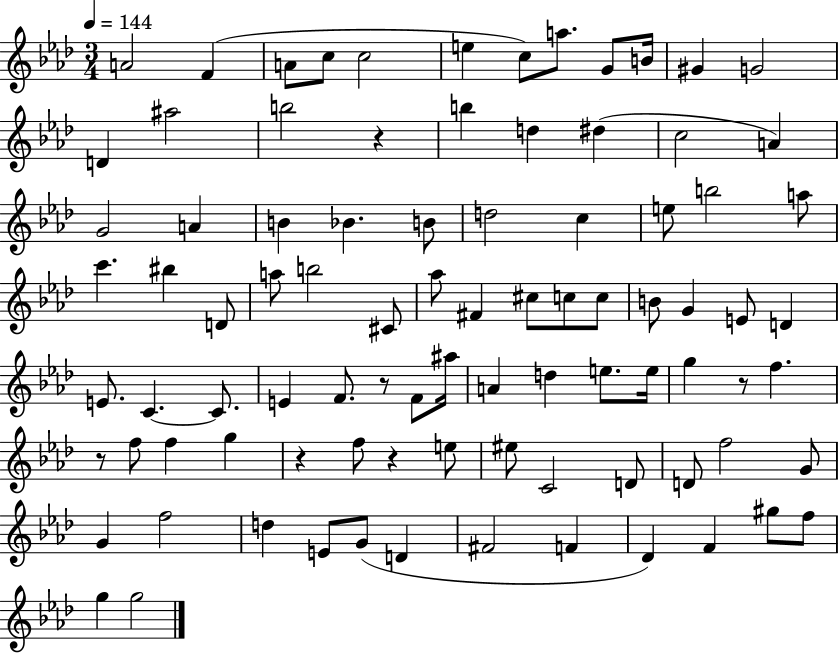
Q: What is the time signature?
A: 3/4